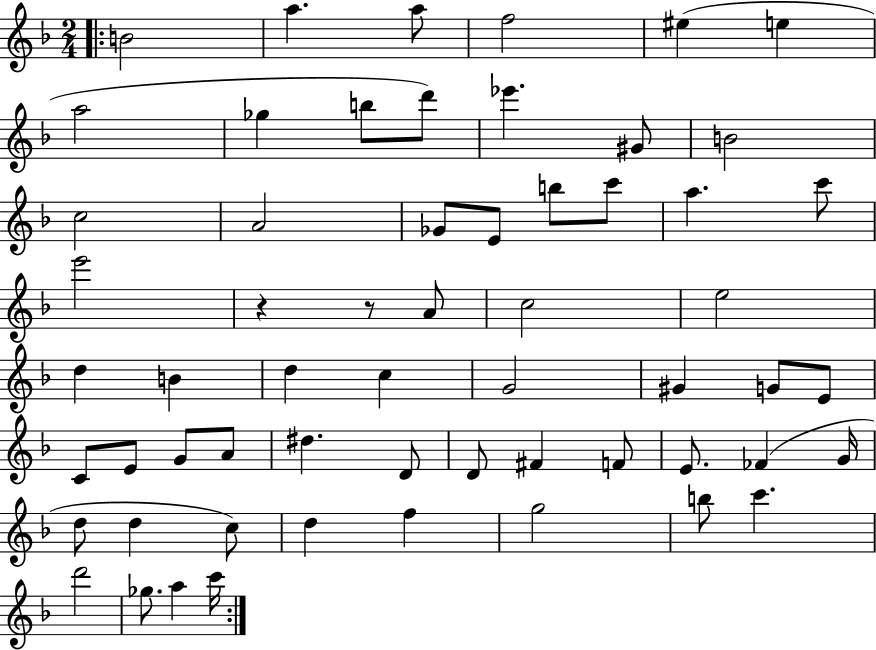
X:1
T:
M:2/4
L:1/8
K:F
|: =B4 | a3 a | f4 | (^e2 =e2 |
a4 | _g2 =b d') | _e'3 ^G | =B4 |
c4 | A4 | _G E =b c' | a3 c' |
e'4 | z2 z A | c4 | e4 |
d2 =B2 | d2 c2 | G4 | ^G2 =G E |
C E G A | ^d3 =D | D ^F2 =F | E3/2 (_F2 G/2 |
d d2 c) | d2 f2 | g4 | =b c'3 |
d'4 | _g3/2 a2 c'/2 :|